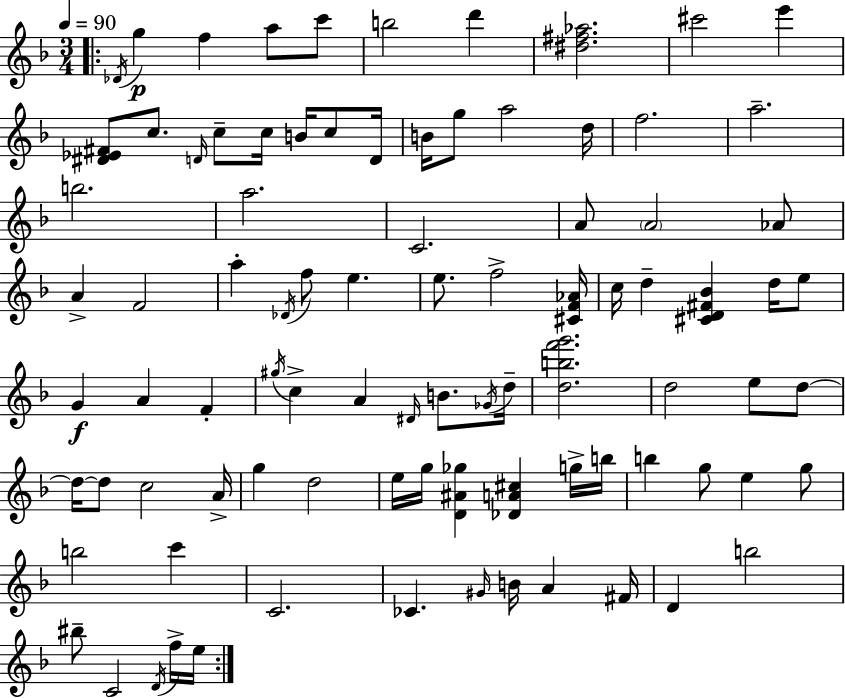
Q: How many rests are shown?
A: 0